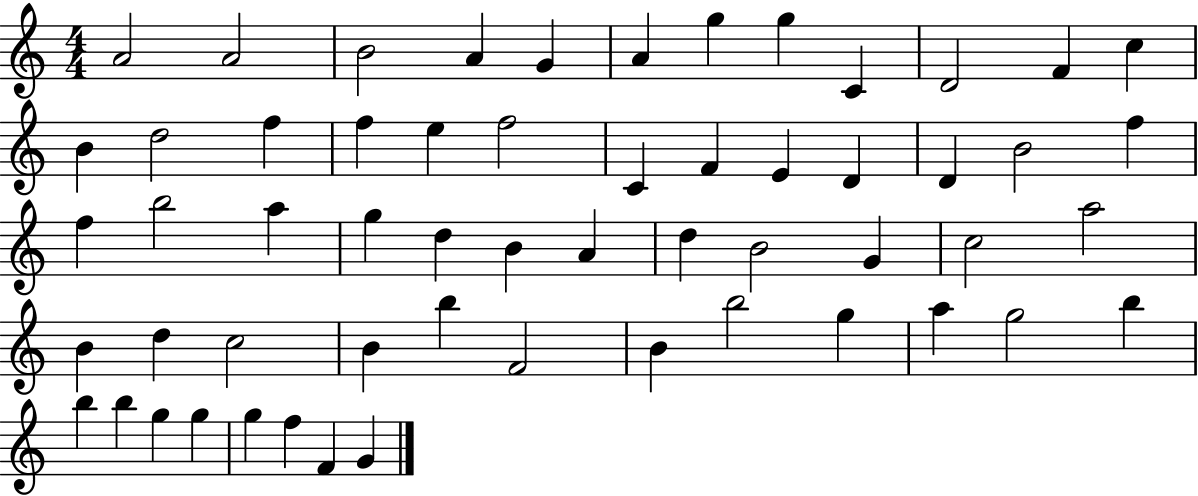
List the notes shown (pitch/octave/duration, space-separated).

A4/h A4/h B4/h A4/q G4/q A4/q G5/q G5/q C4/q D4/h F4/q C5/q B4/q D5/h F5/q F5/q E5/q F5/h C4/q F4/q E4/q D4/q D4/q B4/h F5/q F5/q B5/h A5/q G5/q D5/q B4/q A4/q D5/q B4/h G4/q C5/h A5/h B4/q D5/q C5/h B4/q B5/q F4/h B4/q B5/h G5/q A5/q G5/h B5/q B5/q B5/q G5/q G5/q G5/q F5/q F4/q G4/q